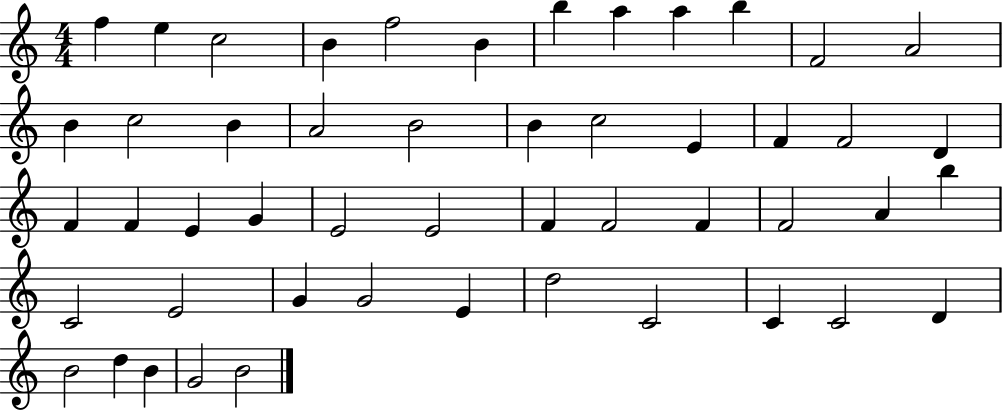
F5/q E5/q C5/h B4/q F5/h B4/q B5/q A5/q A5/q B5/q F4/h A4/h B4/q C5/h B4/q A4/h B4/h B4/q C5/h E4/q F4/q F4/h D4/q F4/q F4/q E4/q G4/q E4/h E4/h F4/q F4/h F4/q F4/h A4/q B5/q C4/h E4/h G4/q G4/h E4/q D5/h C4/h C4/q C4/h D4/q B4/h D5/q B4/q G4/h B4/h